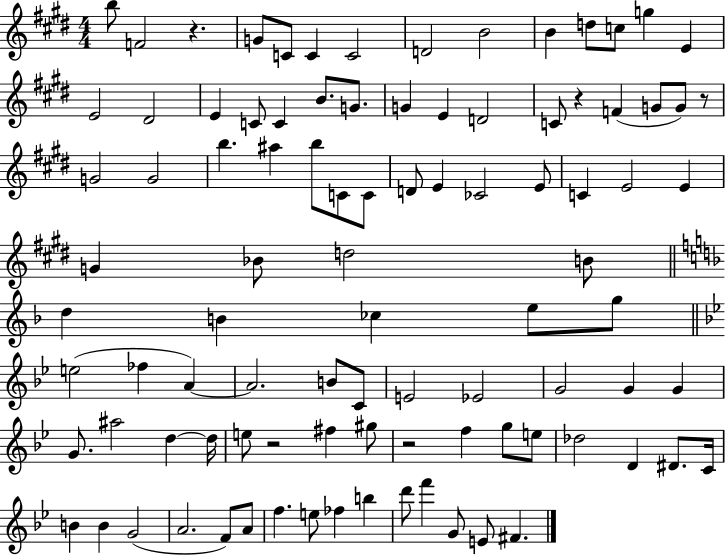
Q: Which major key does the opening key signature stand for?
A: E major